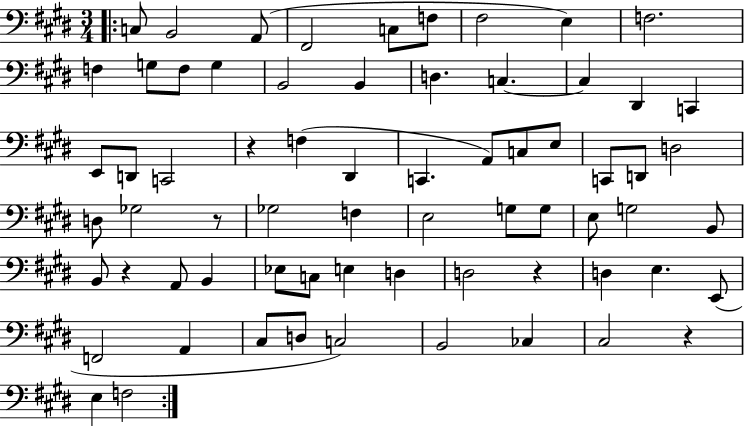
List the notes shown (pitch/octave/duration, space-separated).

C3/e B2/h A2/e F#2/h C3/e F3/e F#3/h E3/q F3/h. F3/q G3/e F3/e G3/q B2/h B2/q D3/q. C3/q. C3/q D#2/q C2/q E2/e D2/e C2/h R/q F3/q D#2/q C2/q. A2/e C3/e E3/e C2/e D2/e D3/h D3/e Gb3/h R/e Gb3/h F3/q E3/h G3/e G3/e E3/e G3/h B2/e B2/e R/q A2/e B2/q Eb3/e C3/e E3/q D3/q D3/h R/q D3/q E3/q. E2/e F2/h A2/q C#3/e D3/e C3/h B2/h Cb3/q C#3/h R/q E3/q F3/h